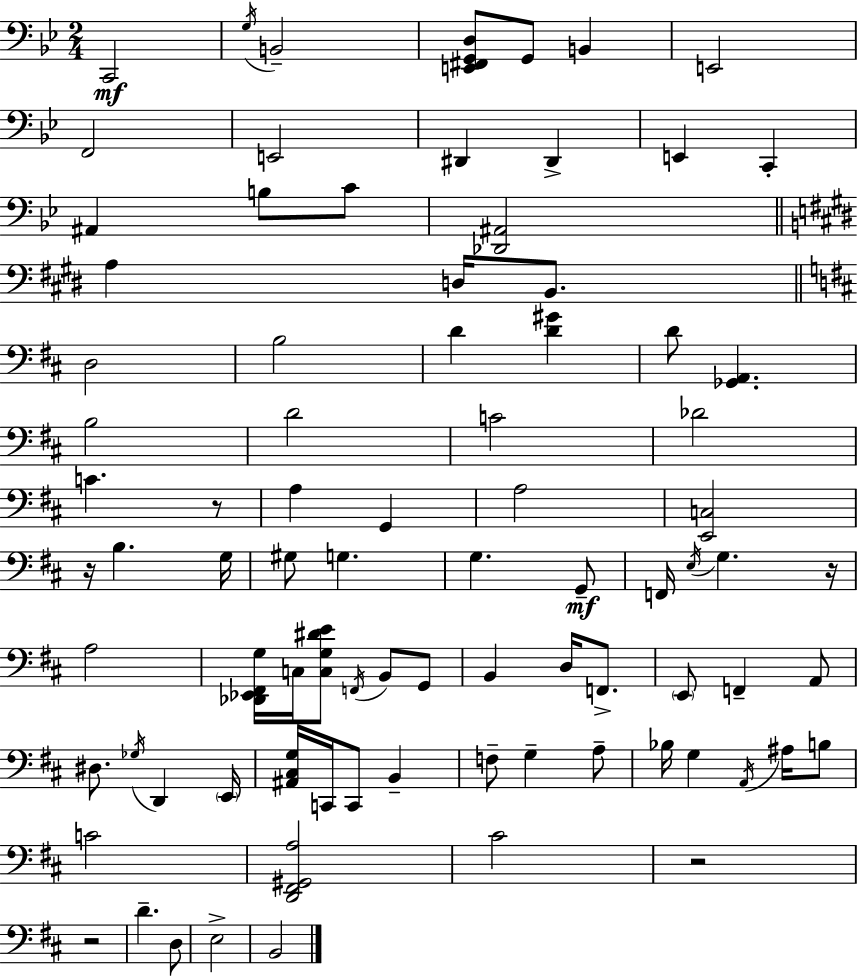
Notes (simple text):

C2/h {G3/s} B2/h [E2,F#2,G2,D3]/e G2/e B2/q E2/h F2/h E2/h D#2/q D#2/q E2/q C2/q A#2/q B3/e C4/e [Db2,A#2]/h A3/q D3/s B2/e. D3/h B3/h D4/q [D4,G#4]/q D4/e [Gb2,A2]/q. B3/h D4/h C4/h Db4/h C4/q. R/e A3/q G2/q A3/h [E2,C3]/h R/s B3/q. G3/s G#3/e G3/q. G3/q. G2/e F2/s {E3/s} G3/q. R/s A3/h [Db2,Eb2,F#2,G3]/s C3/s [C3,G3,D#4,E4]/e {F2/s} B2/e G2/e B2/q D3/s F2/e. E2/e F2/q A2/e D#3/e. {Gb3/s} D2/q E2/s [A#2,C#3,G3]/s C2/s C2/e B2/q F3/e G3/q A3/e Bb3/s G3/q {A2/s} A#3/s B3/e C4/h [D2,F#2,G#2,A3]/h C#4/h R/h R/h D4/q. D3/e E3/h B2/h